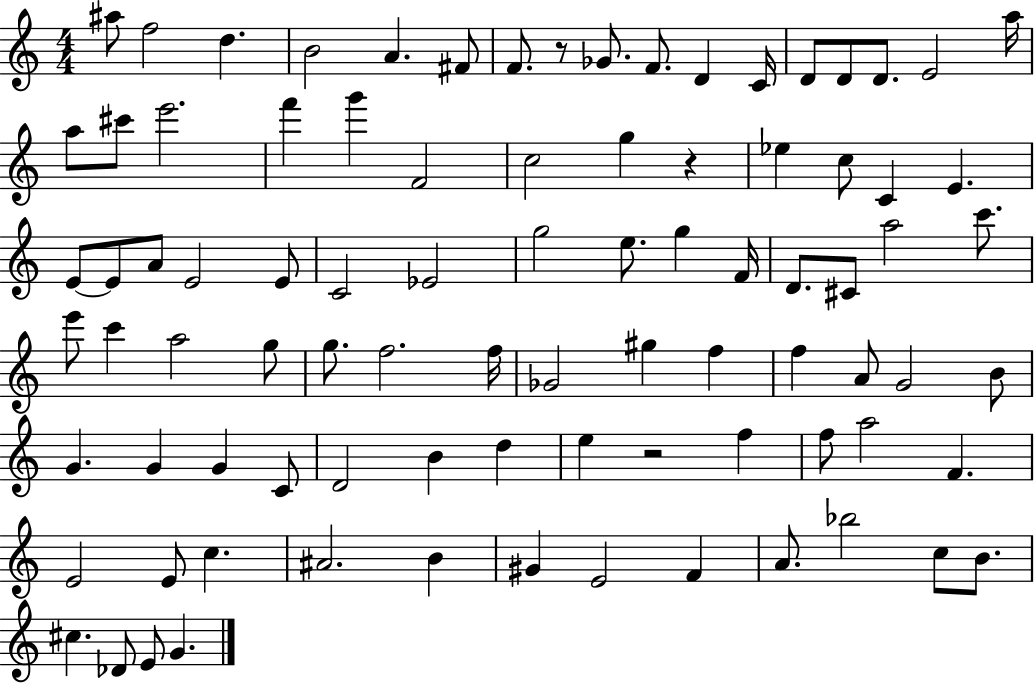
A#5/e F5/h D5/q. B4/h A4/q. F#4/e F4/e. R/e Gb4/e. F4/e. D4/q C4/s D4/e D4/e D4/e. E4/h A5/s A5/e C#6/e E6/h. F6/q G6/q F4/h C5/h G5/q R/q Eb5/q C5/e C4/q E4/q. E4/e E4/e A4/e E4/h E4/e C4/h Eb4/h G5/h E5/e. G5/q F4/s D4/e. C#4/e A5/h C6/e. E6/e C6/q A5/h G5/e G5/e. F5/h. F5/s Gb4/h G#5/q F5/q F5/q A4/e G4/h B4/e G4/q. G4/q G4/q C4/e D4/h B4/q D5/q E5/q R/h F5/q F5/e A5/h F4/q. E4/h E4/e C5/q. A#4/h. B4/q G#4/q E4/h F4/q A4/e. Bb5/h C5/e B4/e. C#5/q. Db4/e E4/e G4/q.